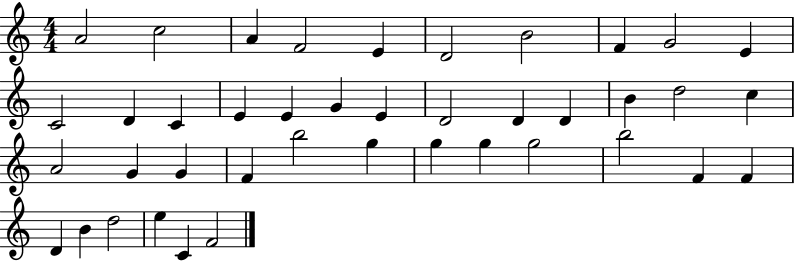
{
  \clef treble
  \numericTimeSignature
  \time 4/4
  \key c \major
  a'2 c''2 | a'4 f'2 e'4 | d'2 b'2 | f'4 g'2 e'4 | \break c'2 d'4 c'4 | e'4 e'4 g'4 e'4 | d'2 d'4 d'4 | b'4 d''2 c''4 | \break a'2 g'4 g'4 | f'4 b''2 g''4 | g''4 g''4 g''2 | b''2 f'4 f'4 | \break d'4 b'4 d''2 | e''4 c'4 f'2 | \bar "|."
}